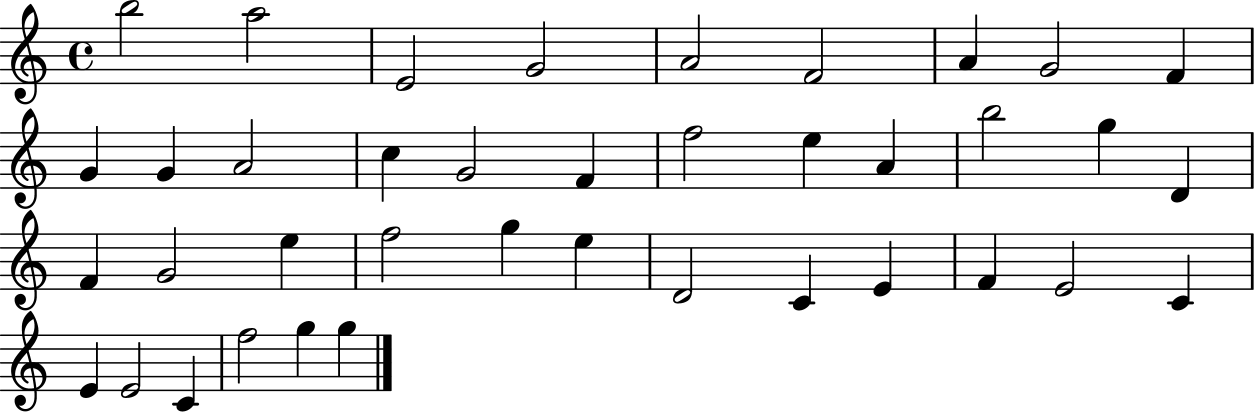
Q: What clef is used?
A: treble